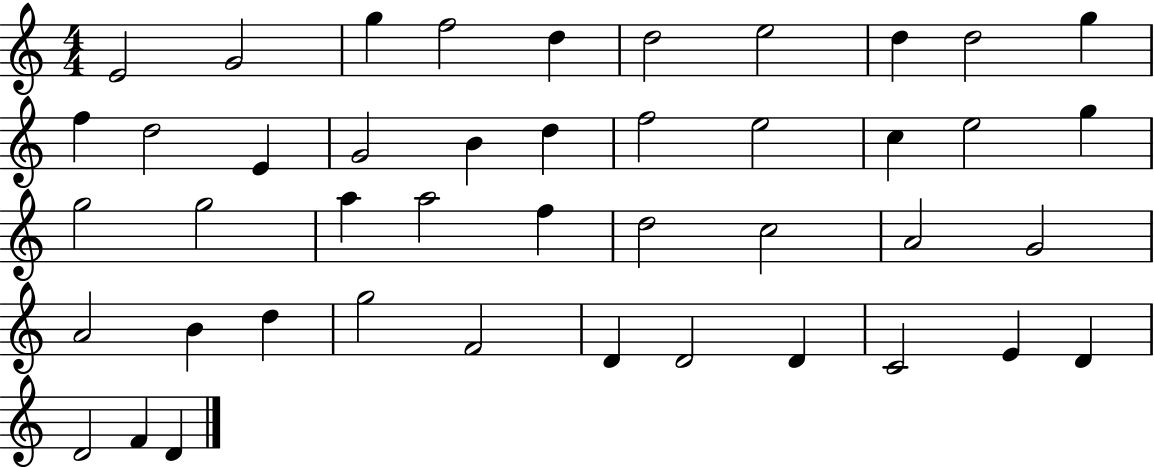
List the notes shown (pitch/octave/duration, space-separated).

E4/h G4/h G5/q F5/h D5/q D5/h E5/h D5/q D5/h G5/q F5/q D5/h E4/q G4/h B4/q D5/q F5/h E5/h C5/q E5/h G5/q G5/h G5/h A5/q A5/h F5/q D5/h C5/h A4/h G4/h A4/h B4/q D5/q G5/h F4/h D4/q D4/h D4/q C4/h E4/q D4/q D4/h F4/q D4/q